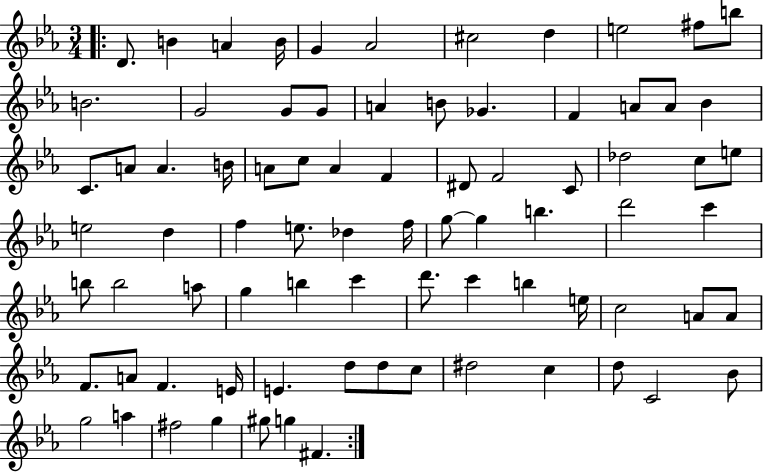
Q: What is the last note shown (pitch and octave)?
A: F#4